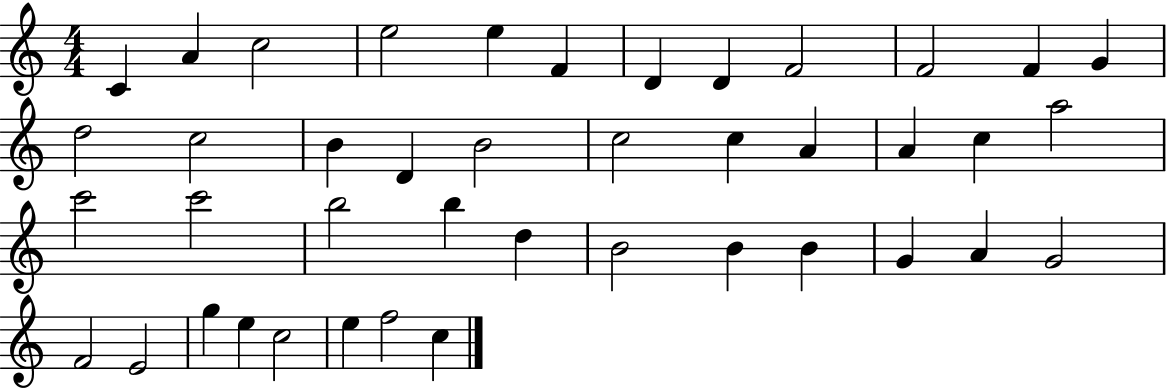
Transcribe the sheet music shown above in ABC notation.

X:1
T:
M:4/4
L:1/8
K:C
C2 A2 c4 | e4 e2 F2 | D2 D2 F4 | F4 F2 G2 |
d4 c4 | B2 D2 B4 | c4 c2 A2 | A2 c2 a4 |
c'4 c'4 | b4 b2 d2 | B4 B2 B2 | G2 A2 G4 |
F4 E4 | g2 e2 c4 | e2 f4 c2 |]